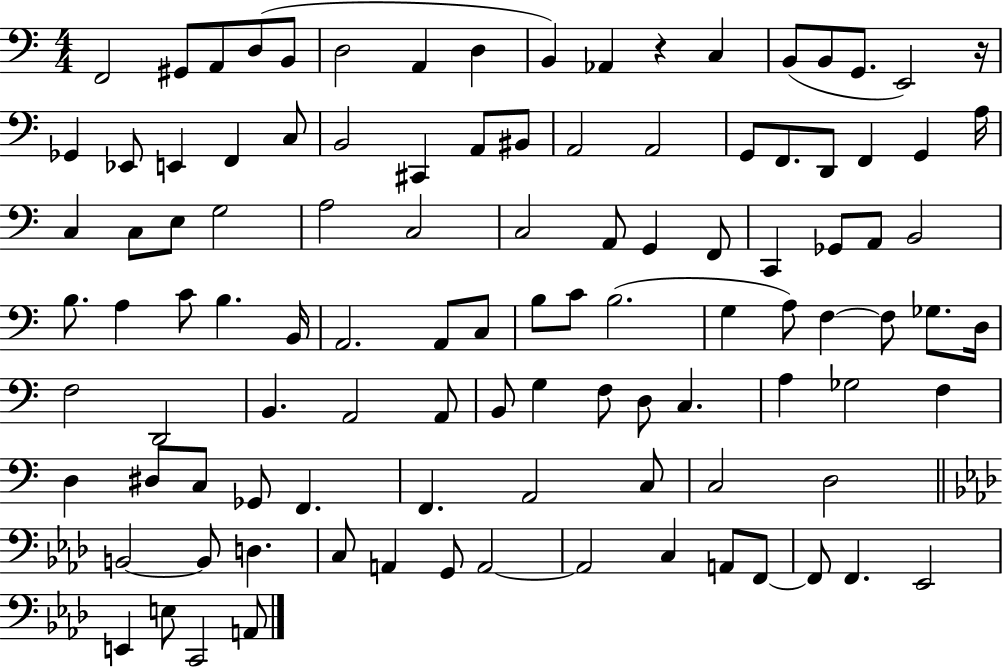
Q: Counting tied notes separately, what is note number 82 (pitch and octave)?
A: F2